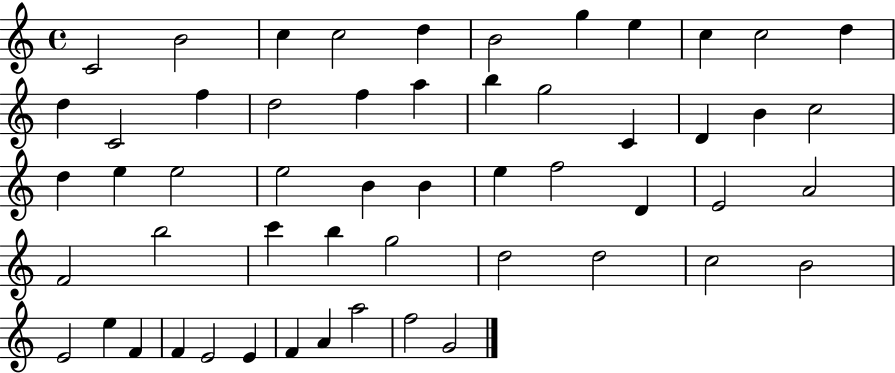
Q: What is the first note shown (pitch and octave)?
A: C4